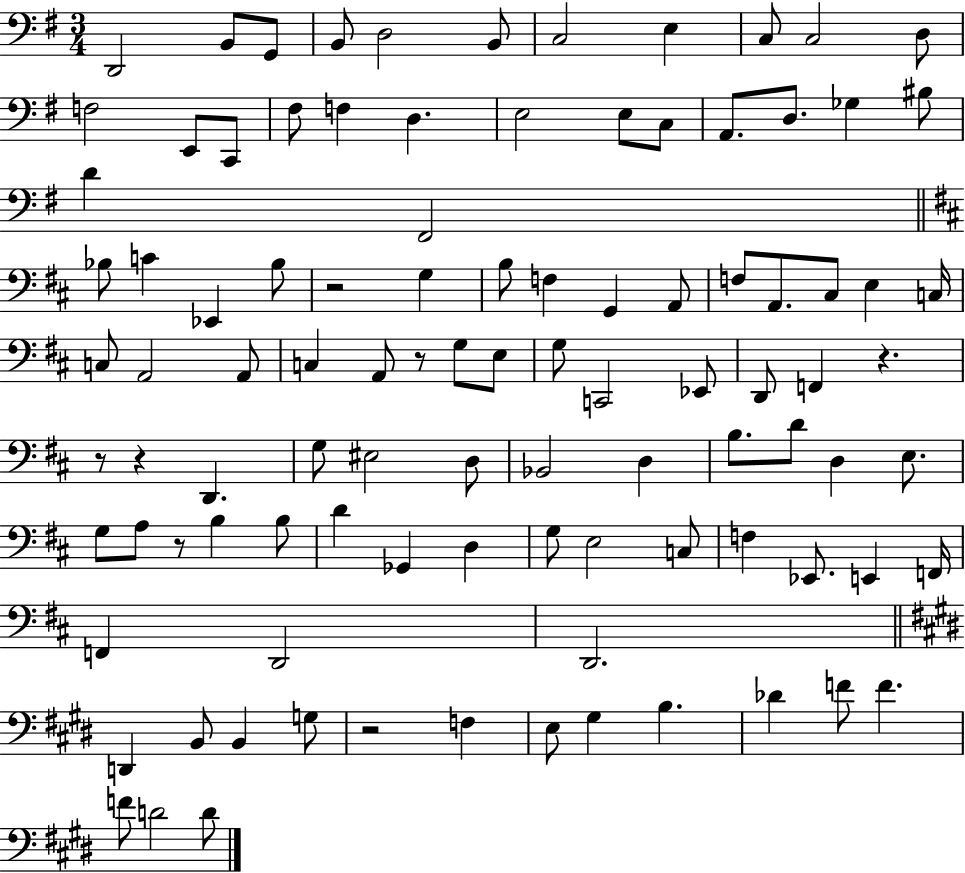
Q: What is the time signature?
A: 3/4